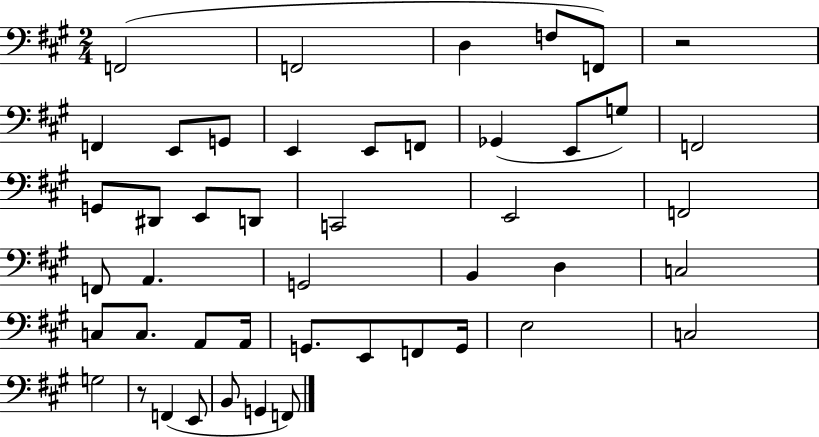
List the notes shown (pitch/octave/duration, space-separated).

F2/h F2/h D3/q F3/e F2/e R/h F2/q E2/e G2/e E2/q E2/e F2/e Gb2/q E2/e G3/e F2/h G2/e D#2/e E2/e D2/e C2/h E2/h F2/h F2/e A2/q. G2/h B2/q D3/q C3/h C3/e C3/e. A2/e A2/s G2/e. E2/e F2/e G2/s E3/h C3/h G3/h R/e F2/q E2/e B2/e G2/q F2/e